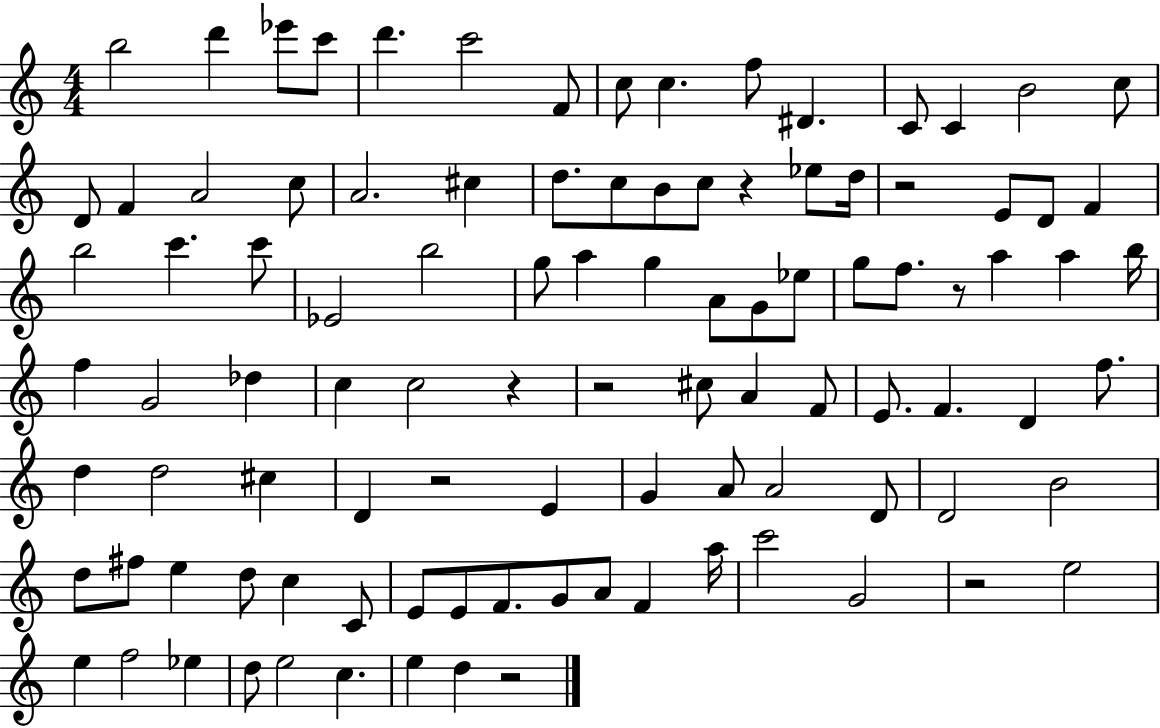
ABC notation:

X:1
T:
M:4/4
L:1/8
K:C
b4 d'2 _e' c' | d'3 c'4 F | c c3 f ^D3 | C C2 B4 c |
D F2 A4 c | A6 ^c2 | d3/2 c B c z2 _e d/2 | z4 E D F2 |
b4 c'3 c' | _E4 b4 | g a2 g2 A G _e | g f3/2 z a2 a2 b/2 |
f2 G4 _d2 | c2 c4 z2 | z4 ^c A2 F | E3/2 F3 D2 f3/2 |
d2 d4 ^c2 | D2 z4 E2 | G2 A A4 D | D4 B4 |
d ^f e2 d c2 C | E E F3/2 G A F2 a/2 | c'4 G4 | z4 e4 |
e2 f4 _e2 | d e4 c3 | e2 d2 z4 |]